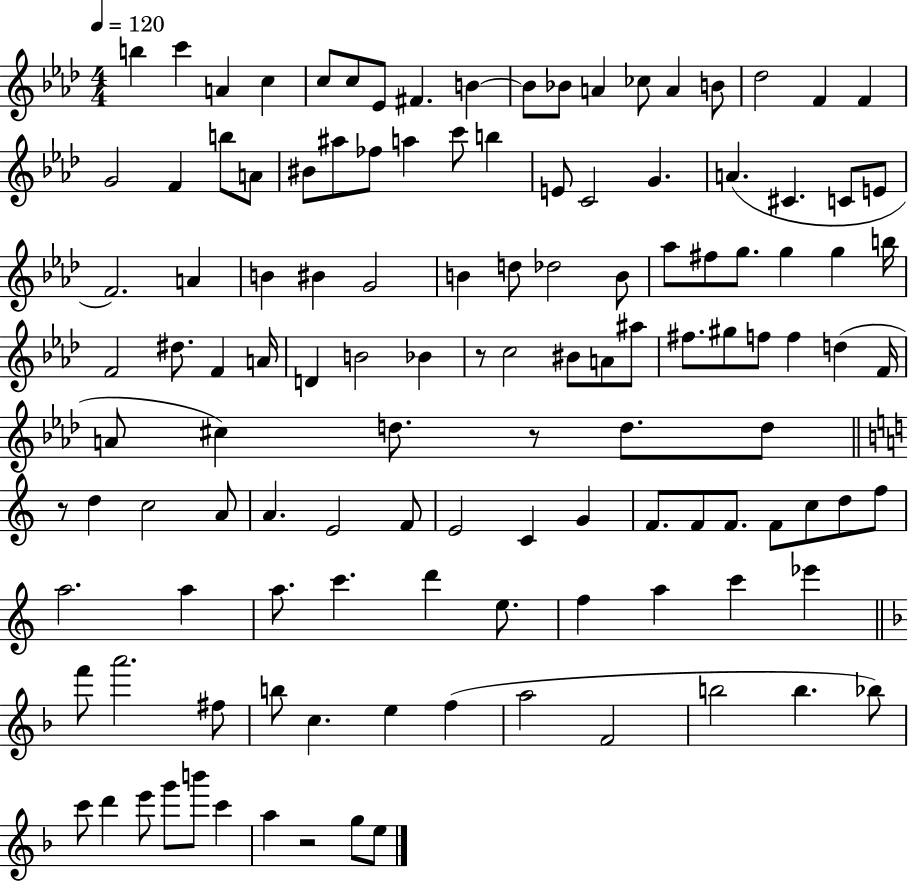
{
  \clef treble
  \numericTimeSignature
  \time 4/4
  \key aes \major
  \tempo 4 = 120
  b''4 c'''4 a'4 c''4 | c''8 c''8 ees'8 fis'4. b'4~ | b'8 bes'8 a'4 ces''8 a'4 b'8 | des''2 f'4 f'4 | \break g'2 f'4 b''8 a'8 | bis'8 ais''8 fes''8 a''4 c'''8 b''4 | e'8 c'2 g'4. | a'4.( cis'4. c'8 e'8 | \break f'2.) a'4 | b'4 bis'4 g'2 | b'4 d''8 des''2 b'8 | aes''8 fis''8 g''8. g''4 g''4 b''16 | \break f'2 dis''8. f'4 a'16 | d'4 b'2 bes'4 | r8 c''2 bis'8 a'8 ais''8 | fis''8. gis''8 f''8 f''4 d''4( f'16 | \break a'8 cis''4) d''8. r8 d''8. d''8 | \bar "||" \break \key c \major r8 d''4 c''2 a'8 | a'4. e'2 f'8 | e'2 c'4 g'4 | f'8. f'8 f'8. f'8 c''8 d''8 f''8 | \break a''2. a''4 | a''8. c'''4. d'''4 e''8. | f''4 a''4 c'''4 ees'''4 | \bar "||" \break \key f \major f'''8 a'''2. fis''8 | b''8 c''4. e''4 f''4( | a''2 f'2 | b''2 b''4. bes''8) | \break c'''8 d'''4 e'''8 g'''8 b'''8 c'''4 | a''4 r2 g''8 e''8 | \bar "|."
}